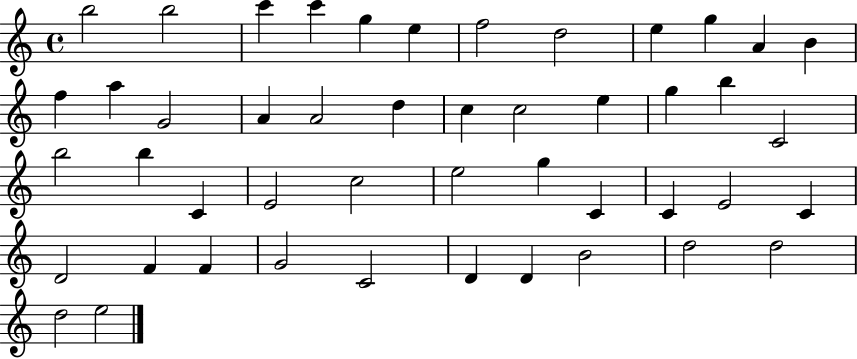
B5/h B5/h C6/q C6/q G5/q E5/q F5/h D5/h E5/q G5/q A4/q B4/q F5/q A5/q G4/h A4/q A4/h D5/q C5/q C5/h E5/q G5/q B5/q C4/h B5/h B5/q C4/q E4/h C5/h E5/h G5/q C4/q C4/q E4/h C4/q D4/h F4/q F4/q G4/h C4/h D4/q D4/q B4/h D5/h D5/h D5/h E5/h